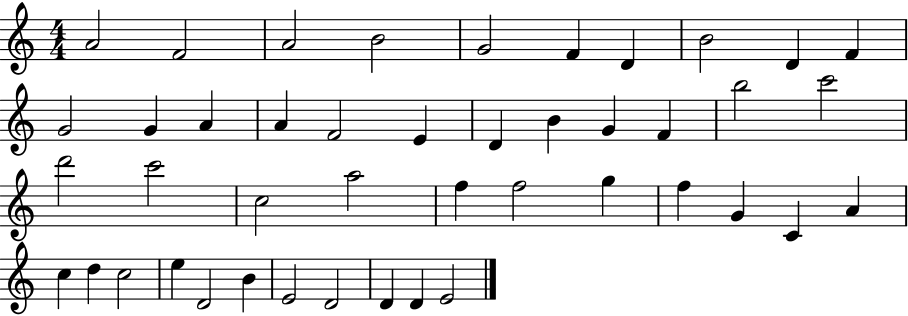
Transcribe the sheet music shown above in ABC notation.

X:1
T:
M:4/4
L:1/8
K:C
A4 F4 | A4 B4 | G4 F2 D2 | B4 D2 F2 |
G4 G2 A2 | A2 F4 E2 | D2 B2 G2 F2 | b4 c'4 |
d'4 c'4 | c4 a4 | f2 f4 g2 | f2 G2 C2 A2 |
c2 d2 c4 | e2 D4 B2 | E4 D4 | D2 D2 E4 |]